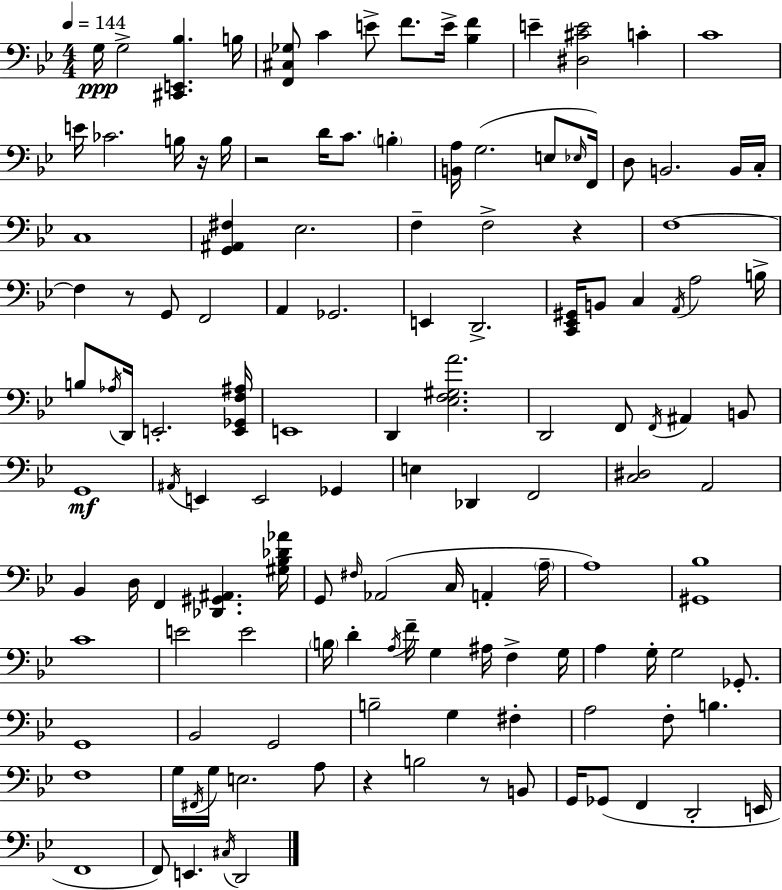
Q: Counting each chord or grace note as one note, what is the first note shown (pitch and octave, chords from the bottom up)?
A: G3